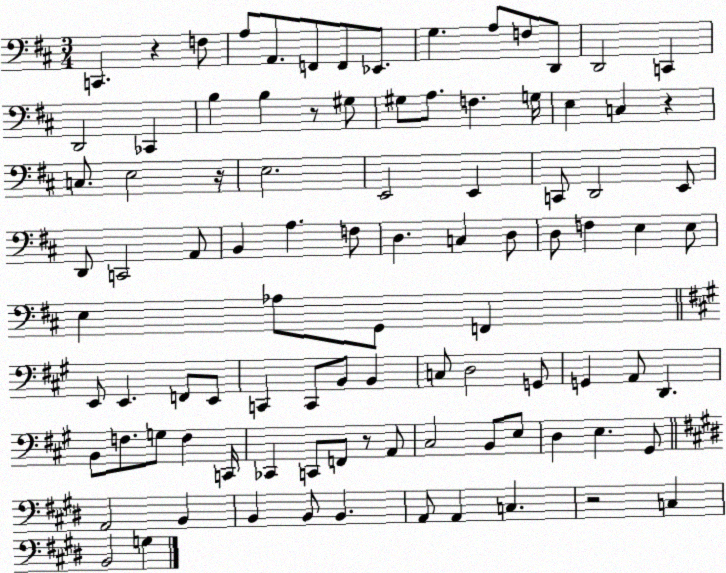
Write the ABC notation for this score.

X:1
T:
M:3/4
L:1/8
K:D clef=bass
=C,,3 z2 =F, | A, A,,3/2 =F,, =F,, _E,,3/2 | G,3 A, =F, D,, | D,,4 =C,,2 |
D,,4 _C,,2 | B,2 B,2 z ^G, | ^G, A,3/2 =F,3 =G,/2 | E,2 =C,2 z2 |
=C,3/2 E,4 z/2 | E,6 | E,,4 E,,2 | =C,, D,,4 E,, |
D,, =C,,4 A,, | B,,2 A,3 =F, | D,3 =C,2 D, | D, =F,2 E,2 E, |
E,2 _A, G,, =F,,2 ||
K:A clef=bass
E,, E,,3 =F,, E,, | =C,,2 =C,, B,, B,,2 | =C, D,4 =G,, | =G,,2 A,, D,,3 |
B,, =F,3/2 =G, =F,2 =C,,/2 | _C,,2 =C,, =F,, z A,, | C,4 B,, E, | D,2 E,3 G,, ||
K:E clef=bass
A,,4 B,,2 | B,,2 B,, B,,3 | A,, A,,2 =C,3 | z4 =C,2 |
B,,4 =G,2 |]